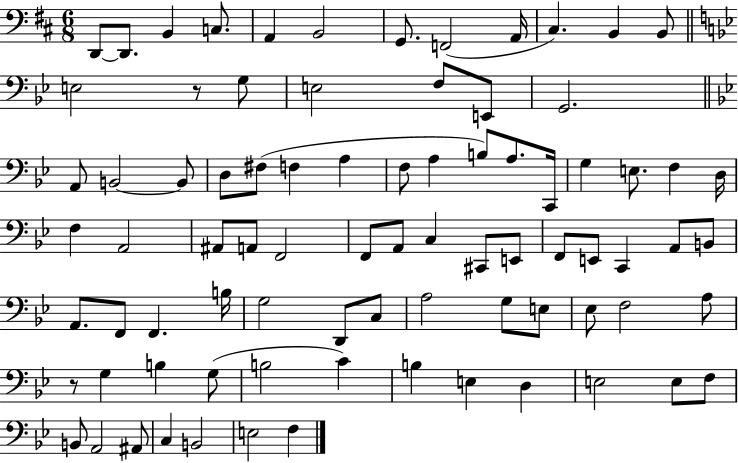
{
  \clef bass
  \numericTimeSignature
  \time 6/8
  \key d \major
  d,8~ d,8. b,4 c8. | a,4 b,2 | g,8. f,2( a,16 | cis4.) b,4 b,8 | \break \bar "||" \break \key bes \major e2 r8 g8 | e2 f8 e,8 | g,2. | \bar "||" \break \key bes \major a,8 b,2~ b,8 | d8 fis8( f4 a4 | f8 a4 b8) a8. c,16 | g4 e8. f4 d16 | \break f4 a,2 | ais,8 a,8 f,2 | f,8 a,8 c4 cis,8 e,8 | f,8 e,8 c,4 a,8 b,8 | \break a,8. f,8 f,4. b16 | g2 d,8 c8 | a2 g8 e8 | ees8 f2 a8 | \break r8 g4 b4 g8( | b2 c'4) | b4 e4 d4 | e2 e8 f8 | \break b,8 a,2 ais,8 | c4 b,2 | e2 f4 | \bar "|."
}